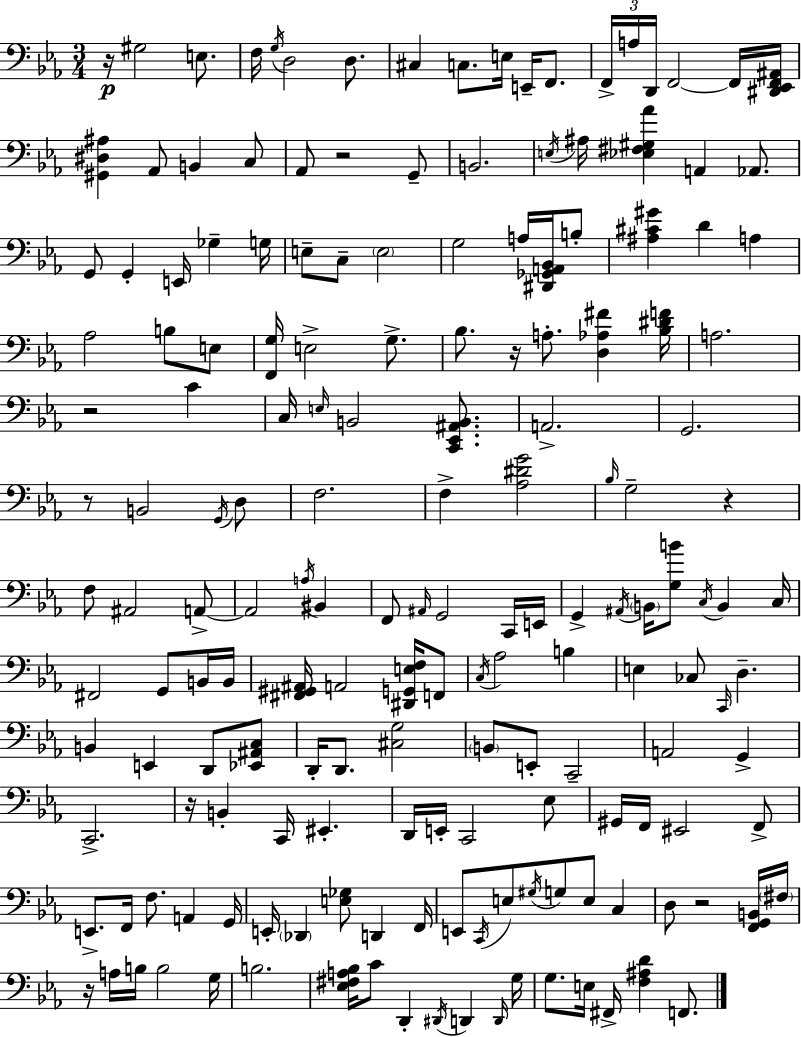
{
  \clef bass
  \numericTimeSignature
  \time 3/4
  \key ees \major
  r16\p gis2 e8. | f16 \acciaccatura { g16 } d2 d8. | cis4 c8. e16 e,16-- f,8. | \tuplet 3/2 { f,16-> a16 d,16 } f,2~ f,16 <dis, ees, f, ais,>16 | \break <gis, dis ais>4 aes,8 b,4 c8 | aes,8 r2 g,8-- | b,2. | \acciaccatura { e16 } ais16 <ees fis gis aes'>4 a,4 aes,8. | \break g,8 g,4-. e,16 ges4-- g16 | e8-- c8-- \parenthesize e2 | g2 a16 <dis, ges, a, bes,>16 b8-. | <ais cis' gis'>4 d'4 a4 | \break aes2 b8 e8 | <f, g>16 e2-> g8.-> | bes8. r16 a8.-. <d aes fis'>4 <bes dis' f'>16 | a2. | \break r2 c'4 | c16 \grace { e16 } b,2 <c, ees, ais, b,>8. | a,2.-> | g,2. | \break r8 b,2 \acciaccatura { g,16 } d8 | f2. | f4-> <aes dis' g'>2 | \grace { bes16 } g2-- r4 | \break f8 ais,2 a,8->~ | a,2 \acciaccatura { a16 } bis,4 | f,8 \grace { ais,16 } g,2 c,16 e,16 | g,4-> \acciaccatura { ais,16 } \parenthesize b,16 <g b'>8 \acciaccatura { c16 } b,4 c16 | \break fis,2 g,8 b,16 b,16 | <fis, gis, ais,>16 a,2 <dis, g, e f>16 f,8 | \acciaccatura { c16 } aes2 b4 | e4 ces8 \grace { c,16 } d4.-- | \break b,4 e,4 d,8 <ees, ais, c>8 | d,16-. d,8. <cis g>2 | \parenthesize b,8 e,8-. c,2-- | a,2 g,4-> | \break c,2.-> | r16 b,4-. c,16 eis,4.-. | d,16 e,16-. c,2 ees8 | gis,16 f,16 eis,2 f,8-> | \break e,8.-> f,16 f8. a,4 g,16 | e,16-. \parenthesize des,4 <e ges>8 d,4 f,16 | e,8 \acciaccatura { c,16 } e8 \acciaccatura { gis16 } g8 e8 c4 | d8 r2 <f, g, b,>16 \parenthesize fis16 | \break r16 a16 b16 b2 g16 | b2. | <ees fis a bes>16 c'8 d,4-. \acciaccatura { dis,16 } d,4 \grace { d,16 } g16 | g8. e16 fis,16-> <f ais d'>4 f,8. | \break \bar "|."
}